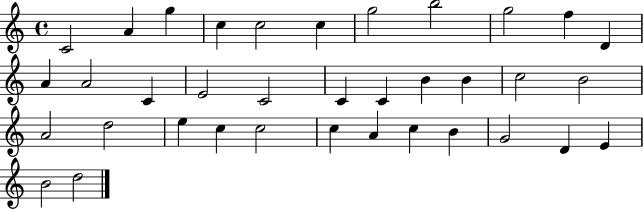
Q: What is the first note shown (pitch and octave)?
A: C4